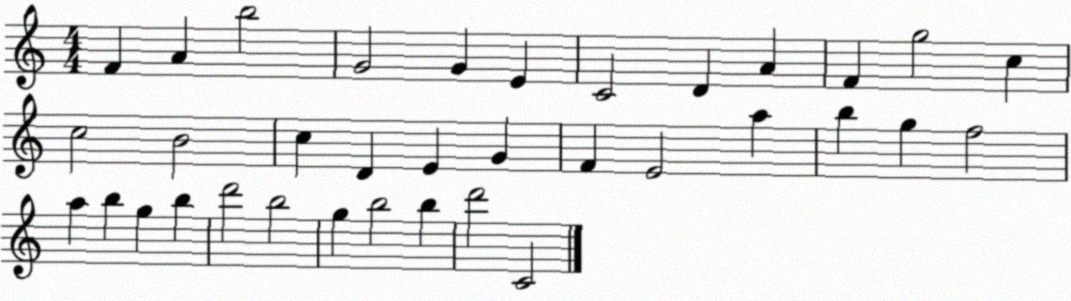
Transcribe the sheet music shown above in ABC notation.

X:1
T:
M:4/4
L:1/8
K:C
F2 A2 b4 | G4 G2 E2 | C4 D2 A2 | F2 g4 c2 |
c4 B4 | c2 D2 E2 G2 | F2 E4 a2 | b2 g2 f4 |
a2 b2 g2 b2 | d'4 b4 | g2 b4 b2 | d'4 C4 |]